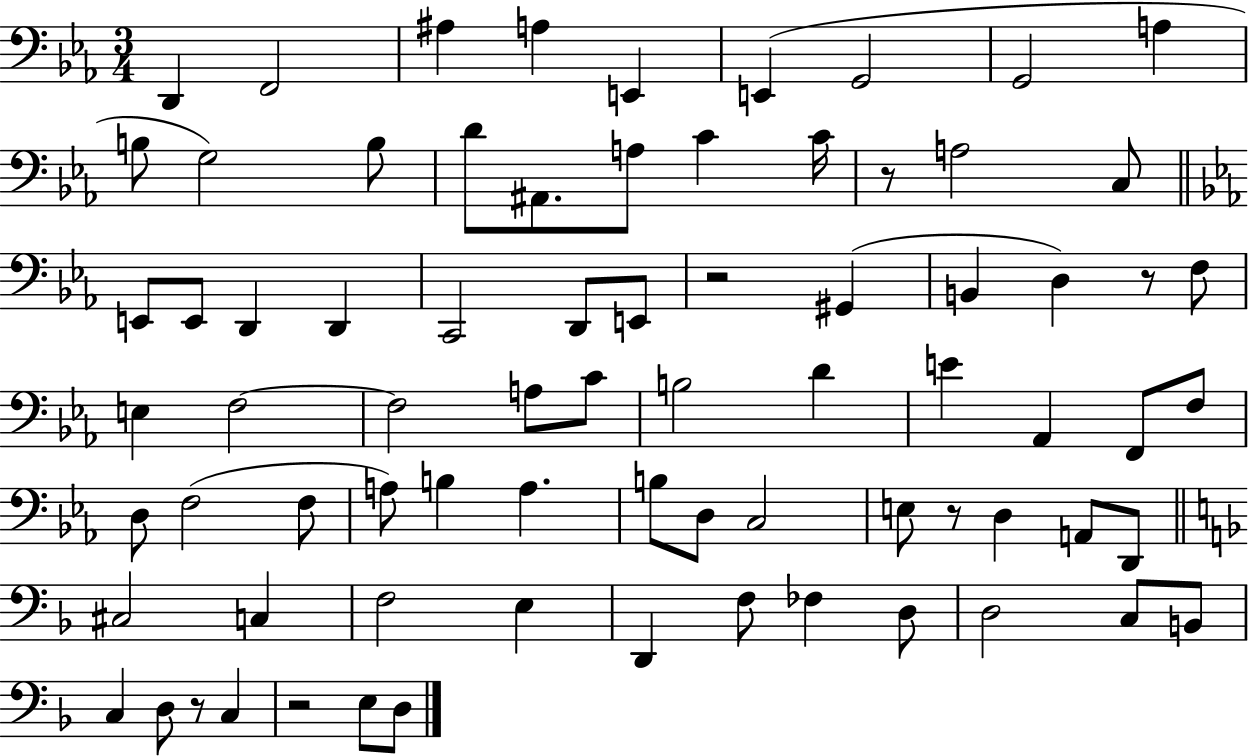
{
  \clef bass
  \numericTimeSignature
  \time 3/4
  \key ees \major
  d,4 f,2 | ais4 a4 e,4 | e,4( g,2 | g,2 a4 | \break b8 g2) b8 | d'8 ais,8. a8 c'4 c'16 | r8 a2 c8 | \bar "||" \break \key ees \major e,8 e,8 d,4 d,4 | c,2 d,8 e,8 | r2 gis,4( | b,4 d4) r8 f8 | \break e4 f2~ | f2 a8 c'8 | b2 d'4 | e'4 aes,4 f,8 f8 | \break d8 f2( f8 | a8) b4 a4. | b8 d8 c2 | e8 r8 d4 a,8 d,8 | \break \bar "||" \break \key d \minor cis2 c4 | f2 e4 | d,4 f8 fes4 d8 | d2 c8 b,8 | \break c4 d8 r8 c4 | r2 e8 d8 | \bar "|."
}